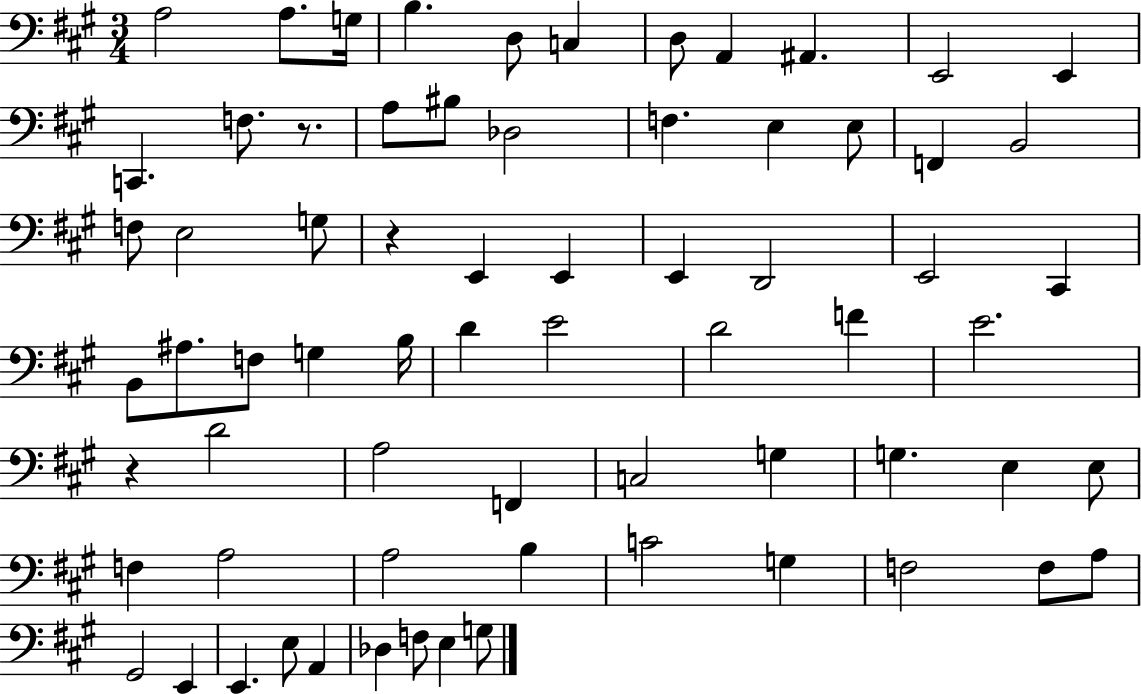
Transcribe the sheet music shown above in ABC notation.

X:1
T:
M:3/4
L:1/8
K:A clef=bass
A,4 A,3/2 =G,/2 | B,3 D, =C,2 | D, A,,2 ^A,,3 | E,,4 E,,2 |
=C,,3 =F,3/2 z3/2 | A, ^B, _D,4 | =F,3 E,2 E, | =F,,2 B,,4 |
=F, E,4 =G, | z2 E,,2 E,,2 | E,,2 D,,4 | E,,4 C,,2 |
B,, ^A,3/2 =F, =G,2 B,/2 | D2 E4 | D4 =F2 | E6 |
z2 D4 | A,4 =F,,2 | =C,4 =G,2 | =G,3 E,2 E, |
=F,2 A,4 | A,4 B,2 | =C4 =G,2 | =F,4 =F, A, |
G,,4 E,,2 | E,,3 E, A,,2 | _D,2 =F, E,2 =G, |]